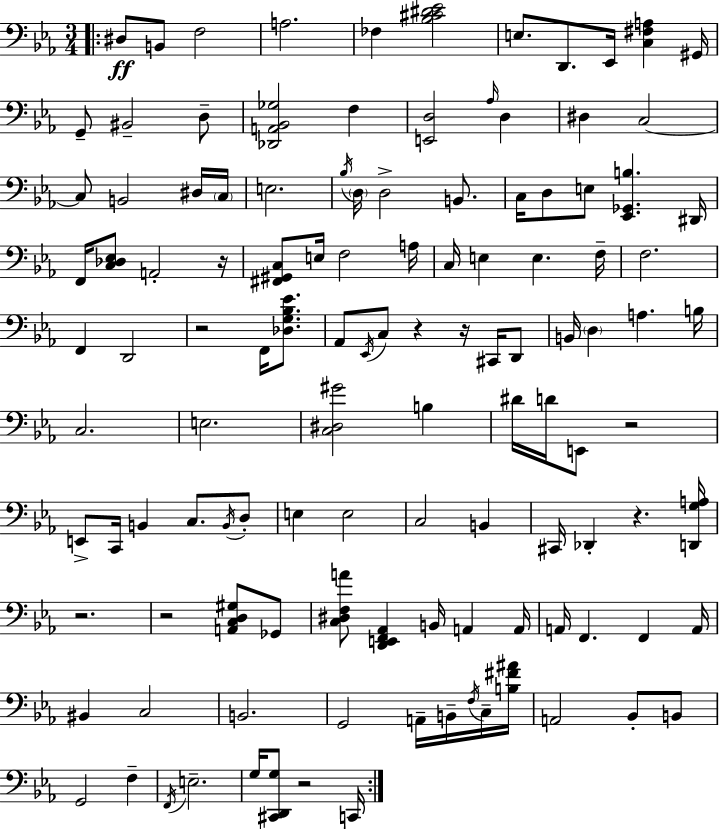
X:1
T:
M:3/4
L:1/8
K:Cm clef=bass
|: !ff!^D, =B,, F,4 | =A,6 | _F,2 [B,^C^DE]4 | =E,3/2 D,,3/2 _E,,/2 [C,^F,=A,]2 ^G,,/2 |
!tenuto!G,, !tenuto!^B,,4 !tenuto!D, | [_D,,=A,,B,,_G,]4 F,2 | [=E,,D,]4 {A,/2} D,2 | ^D,2 C,4- |
C, =B,,4 ^D,/2 C,/2 | =E,6 | {/B,/2} D,/2 !accent!D,4 =B,,3/2 | C,/2 D, =E, [_E,,_G,,=B,]3 ^D,,/2 |
F,,/2 [C,_D,E,] .=A,,4 z/2 | [^F,,^G,,C,] =E,/2 =F,4 =A,/2 | C,/2 =E,2 =E,3 !tenuto!F,/2 | F,6 |
F,,2 D,,4 | z4 F,,/2 [_D,G,B,E]3/2 | A,, {/E,,/2} C, z2 z/2 ^C,,/2 D,, | =B,,/2 D,2 =A,3 =B,/2 |
C,6 | =E,6 | [C,^D,^G]4 =B,2 | ^D/2 =D/2 =E,, z4 |
!accent!=E,, C,,/2 =B,,2 C,3/2 {/=B,,/2} .D, | =E,2 =E,4 | C,4 =B,,2 | ^C,,/2 ._D,,2 z3 [=D,,G,=A,]/2 |
z6 | z4 [=A,,C,D,^G,] _G,, | [C,^D,F,=A] [=D,,=E,,F,,_A,,]2 =B,,/2 =A,,2 =A,,/2 | =A,,/2 F,,3 F,,2 =A,,/2 |
^B,,2 C,4 | =B,,6 | G,,4 !tenuto!=A,,/2 !tenuto!=B,,/2 {/F,/2} !tenuto!C,/2 [=B,^F^A]/2 | =A,,4 .B,, =B,, |
G,,4 !tenuto!F,2 | {/F,,/2} !tenuto!=E,6 | G,/2 [^C,,D,,G,] z4 =C,,/2 :|